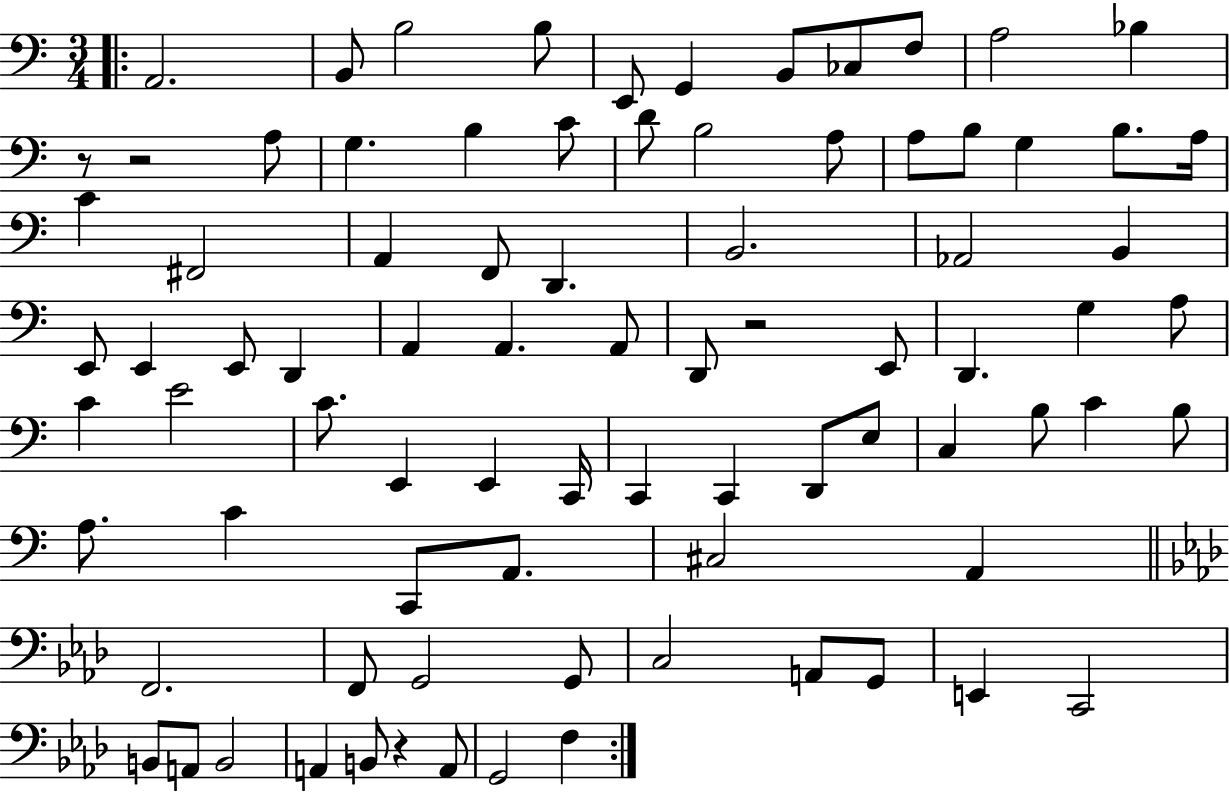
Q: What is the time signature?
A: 3/4